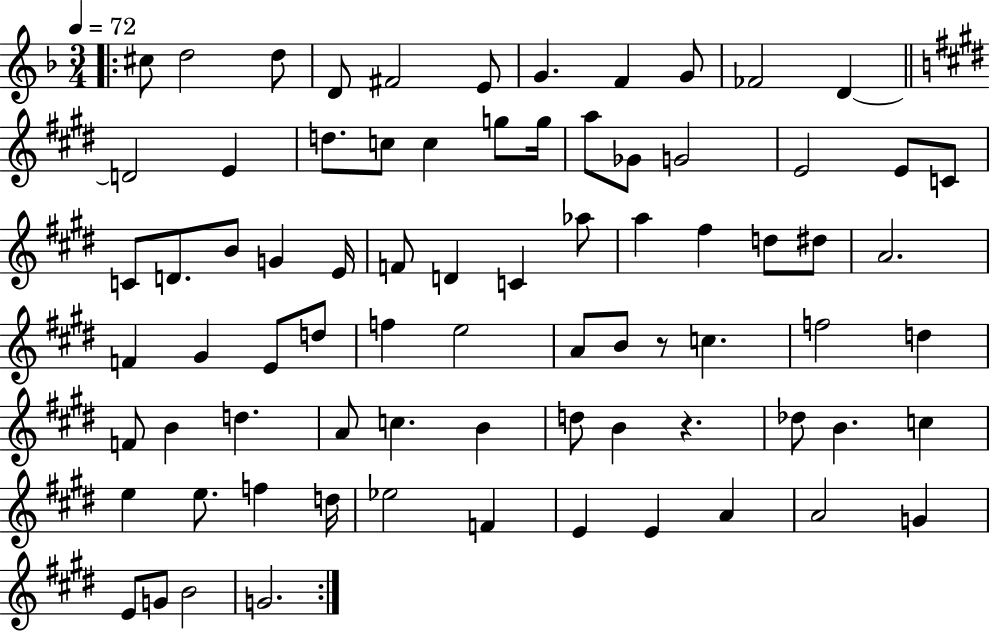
C#5/e D5/h D5/e D4/e F#4/h E4/e G4/q. F4/q G4/e Fb4/h D4/q D4/h E4/q D5/e. C5/e C5/q G5/e G5/s A5/e Gb4/e G4/h E4/h E4/e C4/e C4/e D4/e. B4/e G4/q E4/s F4/e D4/q C4/q Ab5/e A5/q F#5/q D5/e D#5/e A4/h. F4/q G#4/q E4/e D5/e F5/q E5/h A4/e B4/e R/e C5/q. F5/h D5/q F4/e B4/q D5/q. A4/e C5/q. B4/q D5/e B4/q R/q. Db5/e B4/q. C5/q E5/q E5/e. F5/q D5/s Eb5/h F4/q E4/q E4/q A4/q A4/h G4/q E4/e G4/e B4/h G4/h.